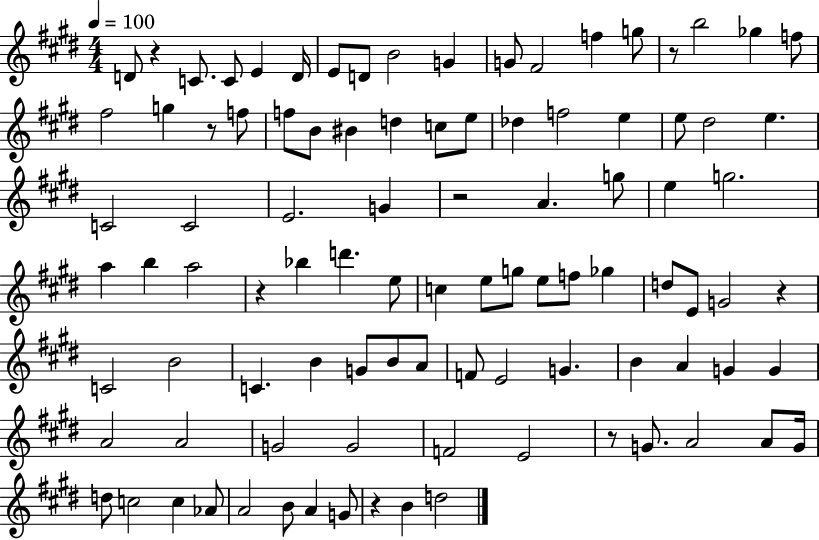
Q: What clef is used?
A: treble